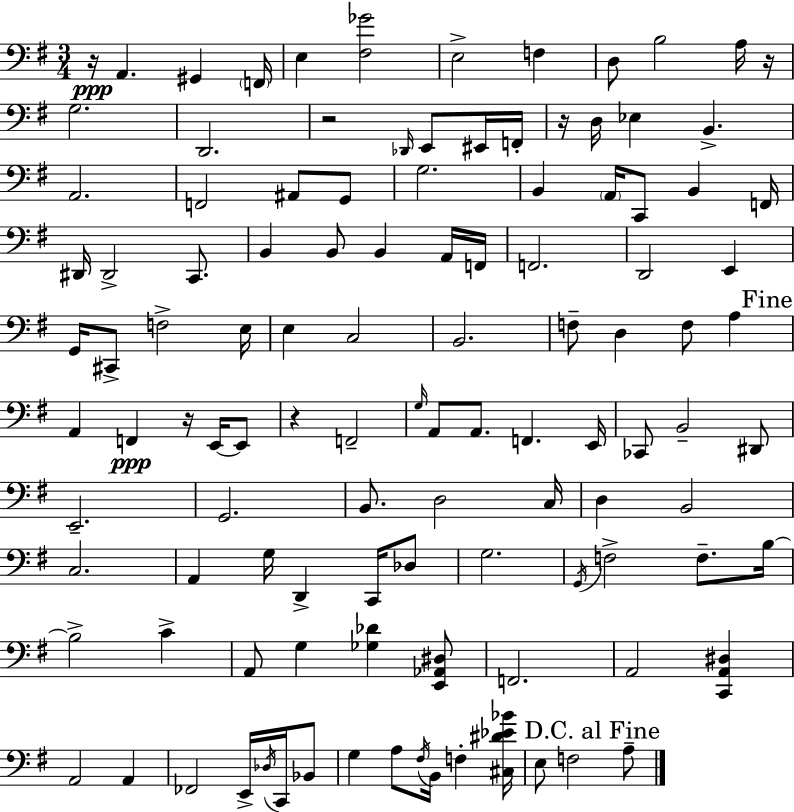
R/s A2/q. G#2/q F2/s E3/q [F#3,Gb4]/h E3/h F3/q D3/e B3/h A3/s R/s G3/h. D2/h. R/h {Db2/s} E2/e E#2/s F2/s R/s D3/s Eb3/q B2/q. A2/h. F2/h A#2/e G2/e G3/h. B2/q A2/s C2/e B2/q F2/s D#2/s D#2/h C2/e. B2/q B2/e B2/q A2/s F2/s F2/h. D2/h E2/q G2/s C#2/e F3/h E3/s E3/q C3/h B2/h. F3/e D3/q F3/e A3/q A2/q F2/q R/s E2/s E2/e R/q F2/h {G3/s} A2/e A2/e. F2/q. E2/s Cb2/e B2/h D#2/e E2/h. G2/h. B2/e. D3/h C3/s D3/q B2/h C3/h. A2/q G3/s D2/q C2/s Db3/e G3/h. {G2/s} F3/h F3/e. B3/s B3/h C4/q A2/e G3/q [Gb3,Db4]/q [E2,Ab2,D#3]/e F2/h. A2/h [C2,A2,D#3]/q A2/h A2/q Fb2/h E2/s {Db3/s} C2/s Bb2/e G3/q A3/e {F#3/s} B2/s F3/q [C#3,D#4,Eb4,Bb4]/s E3/e F3/h A3/e